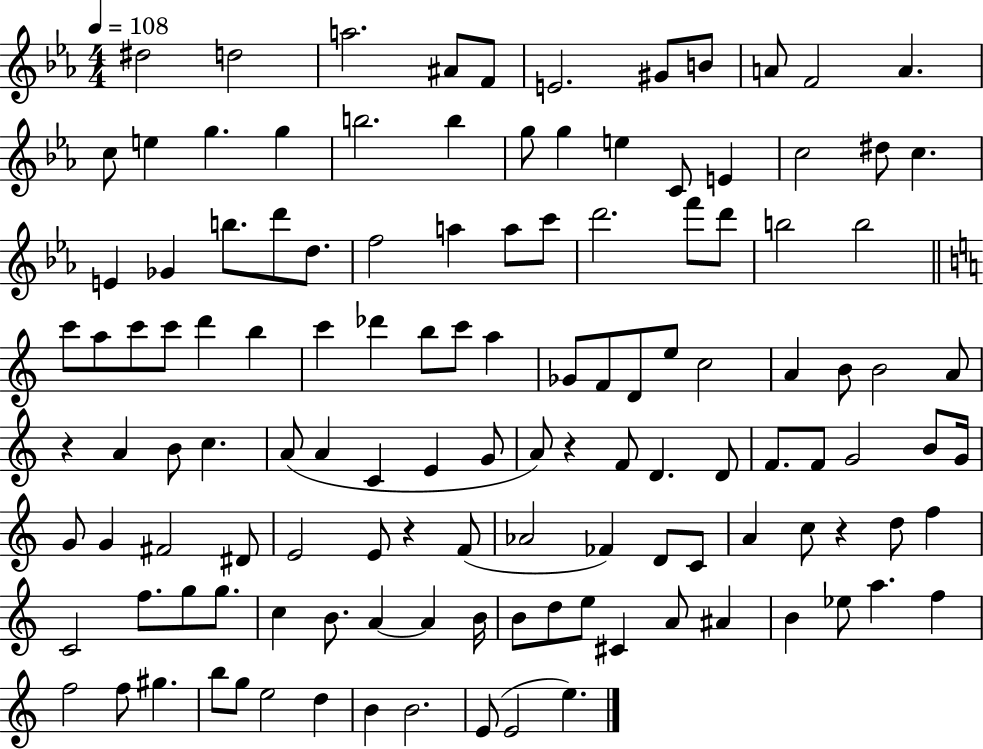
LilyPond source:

{
  \clef treble
  \numericTimeSignature
  \time 4/4
  \key ees \major
  \tempo 4 = 108
  dis''2 d''2 | a''2. ais'8 f'8 | e'2. gis'8 b'8 | a'8 f'2 a'4. | \break c''8 e''4 g''4. g''4 | b''2. b''4 | g''8 g''4 e''4 c'8 e'4 | c''2 dis''8 c''4. | \break e'4 ges'4 b''8. d'''8 d''8. | f''2 a''4 a''8 c'''8 | d'''2. f'''8 d'''8 | b''2 b''2 | \break \bar "||" \break \key c \major c'''8 a''8 c'''8 c'''8 d'''4 b''4 | c'''4 des'''4 b''8 c'''8 a''4 | ges'8 f'8 d'8 e''8 c''2 | a'4 b'8 b'2 a'8 | \break r4 a'4 b'8 c''4. | a'8( a'4 c'4 e'4 g'8 | a'8) r4 f'8 d'4. d'8 | f'8. f'8 g'2 b'8 g'16 | \break g'8 g'4 fis'2 dis'8 | e'2 e'8 r4 f'8( | aes'2 fes'4) d'8 c'8 | a'4 c''8 r4 d''8 f''4 | \break c'2 f''8. g''8 g''8. | c''4 b'8. a'4~ a'4 b'16 | b'8 d''8 e''8 cis'4 a'8 ais'4 | b'4 ees''8 a''4. f''4 | \break f''2 f''8 gis''4. | b''8 g''8 e''2 d''4 | b'4 b'2. | e'8( e'2 e''4.) | \break \bar "|."
}